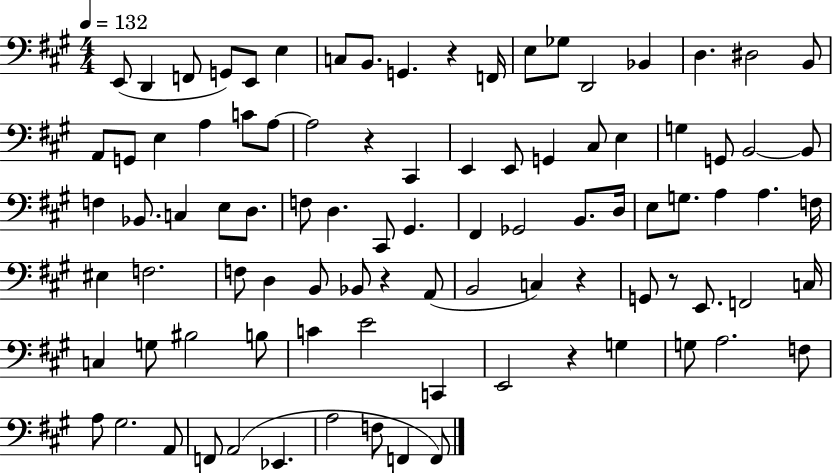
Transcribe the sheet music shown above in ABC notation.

X:1
T:
M:4/4
L:1/8
Q:1/4=132
K:A clef=bass
(E,, D,,2 =F,, =G,,) E,, E,2 | =C, B,,3/2 =G,,3 z2 =F,,/2 | E, _G, D,,4 _B,,2 | D,3 ^D,4 B,, |
A,, =G,, E,2 A,2 =C A,- | A,4 z2 C,,2 | E,,2 E,, =G,,2 C, E,2 | =G,2 =G,, B,,4- B,, |
=F,2 _B,,3/2 =C,2 E, D,3/2 | =F, D,3 C,, G,,3 | F,,2 _G,,4 B,,3/2 D,/2 | E, =G,3/2 A,2 A,3 =F,/2 |
^E,2 =F,6 | =F, D,2 B,, _B,, z2 (A,, | B,,4 =C,2) z2 | =G,, z E,,3/2 =F,,4 =C,/2 |
=C,2 =G, ^B,4 =B, | =C2 E4 =C,,2 | E,,4 z2 =G,2 | =G, A,6 =F, |
A, G,6 A,, | =F,, (A,,4 _E,,3 | A,4 =F, =F,,2 =F,,) |]